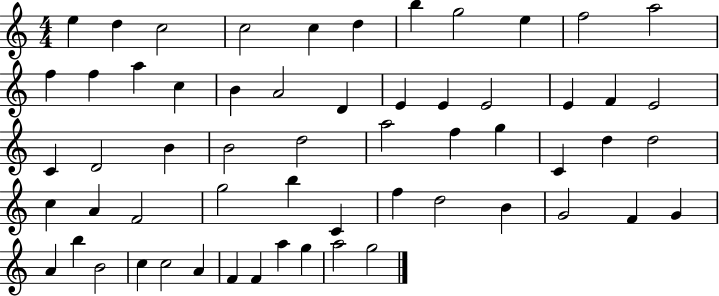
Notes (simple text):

E5/q D5/q C5/h C5/h C5/q D5/q B5/q G5/h E5/q F5/h A5/h F5/q F5/q A5/q C5/q B4/q A4/h D4/q E4/q E4/q E4/h E4/q F4/q E4/h C4/q D4/h B4/q B4/h D5/h A5/h F5/q G5/q C4/q D5/q D5/h C5/q A4/q F4/h G5/h B5/q C4/q F5/q D5/h B4/q G4/h F4/q G4/q A4/q B5/q B4/h C5/q C5/h A4/q F4/q F4/q A5/q G5/q A5/h G5/h